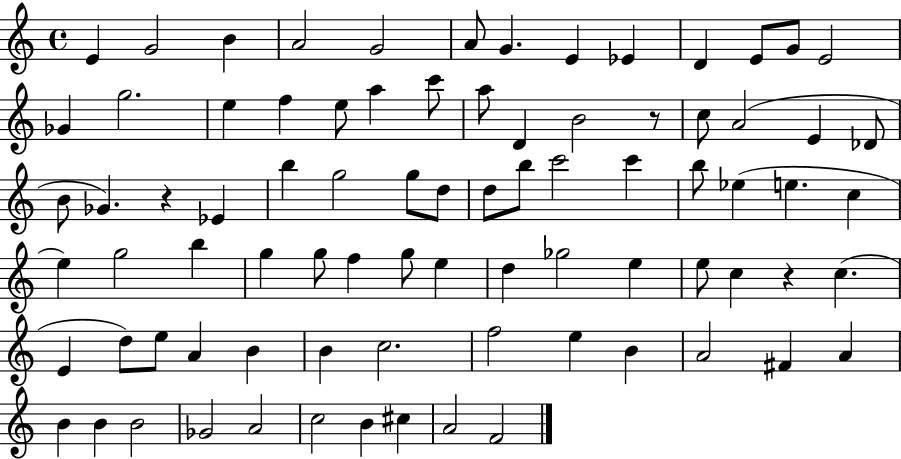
{
  \clef treble
  \time 4/4
  \defaultTimeSignature
  \key c \major
  e'4 g'2 b'4 | a'2 g'2 | a'8 g'4. e'4 ees'4 | d'4 e'8 g'8 e'2 | \break ges'4 g''2. | e''4 f''4 e''8 a''4 c'''8 | a''8 d'4 b'2 r8 | c''8 a'2( e'4 des'8 | \break b'8 ges'4.) r4 ees'4 | b''4 g''2 g''8 d''8 | d''8 b''8 c'''2 c'''4 | b''8 ees''4( e''4. c''4 | \break e''4) g''2 b''4 | g''4 g''8 f''4 g''8 e''4 | d''4 ges''2 e''4 | e''8 c''4 r4 c''4.( | \break e'4 d''8) e''8 a'4 b'4 | b'4 c''2. | f''2 e''4 b'4 | a'2 fis'4 a'4 | \break b'4 b'4 b'2 | ges'2 a'2 | c''2 b'4 cis''4 | a'2 f'2 | \break \bar "|."
}